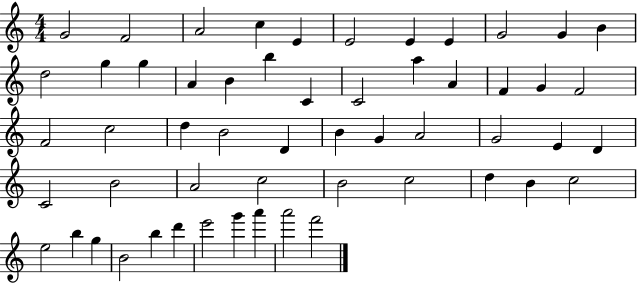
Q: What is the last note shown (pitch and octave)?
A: F6